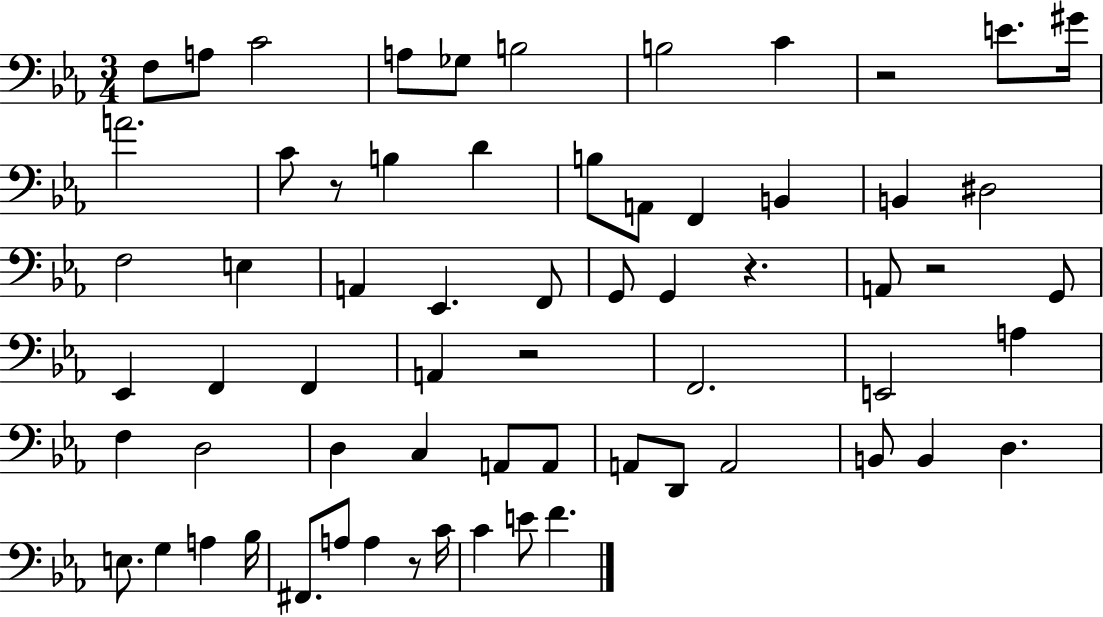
X:1
T:
M:3/4
L:1/8
K:Eb clef=bass
F, =A, C4 | =A, _G, =B,4 | =B,4 C2 | z4 =E3/2 ^G/2 |
=A6 | C z =B,2 D2 | =B, =A,, F,,2 =B,,2 | =B,,2 ^D,4 |
F,4 =E,2 | =A,,2 E,,3 F,, | G,, G,,2 z3 | =A,, z4 G,, |
E,,2 F,,2 F,,2 | =A,,2 z4 | F,,6 | =E,,4 =A,2 |
F,2 D,4 | D,2 C,2 =A,, =A,, | =A,, D,, =A,,4 | =B,, =B,,2 D,3 |
=E,3/2 G,2 =A,2 B,/2 | ^F,,3/2 =A, =A,2 z C/2 | C2 =E F3 |]